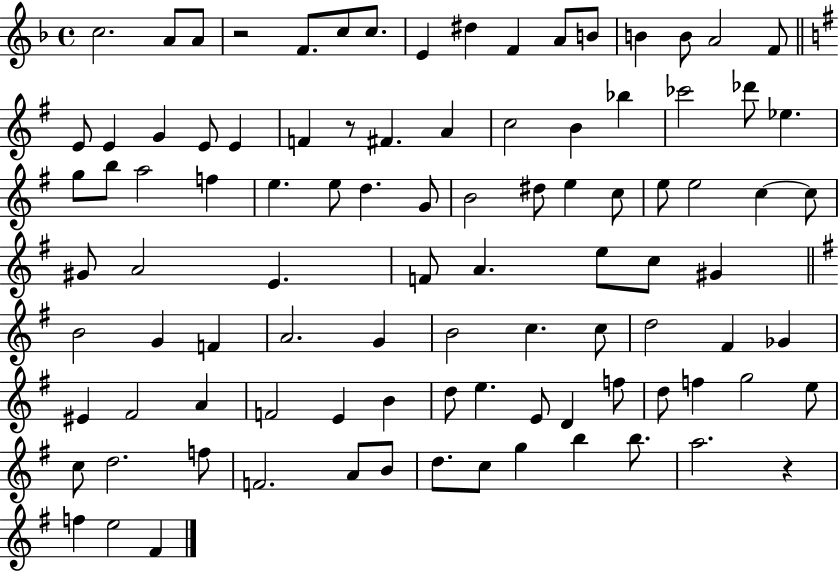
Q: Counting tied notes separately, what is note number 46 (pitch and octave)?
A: G#4